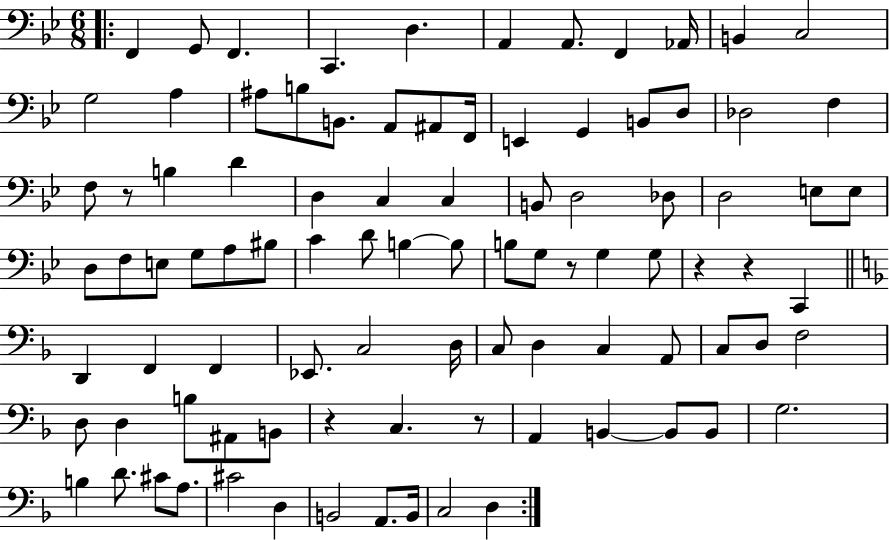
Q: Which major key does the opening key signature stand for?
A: Bb major